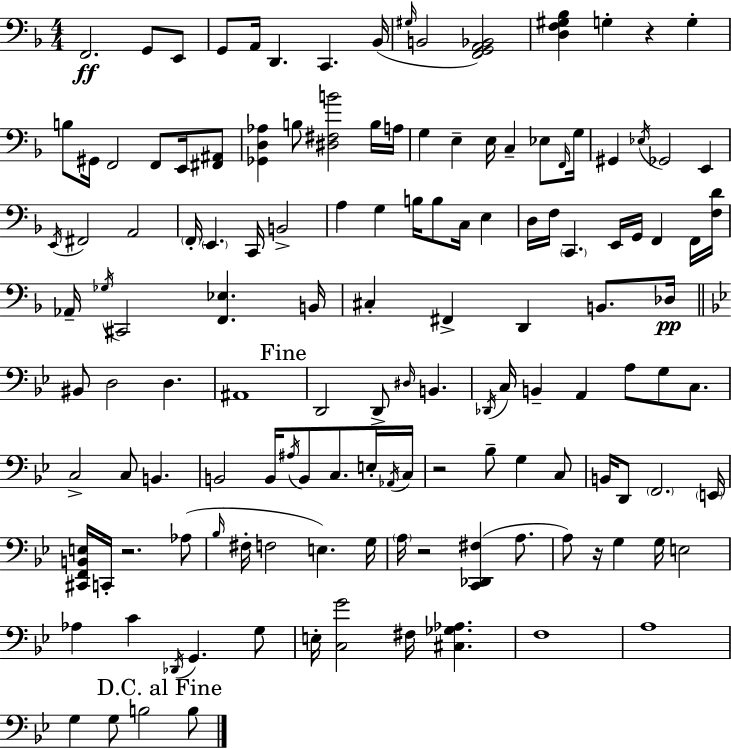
F2/h. G2/e E2/e G2/e A2/s D2/q. C2/q. Bb2/s {G#3/s} B2/h [F2,G2,A2,Bb2]/h [D3,F3,G#3,Bb3]/q G3/q R/q G3/q B3/e G#2/s F2/h F2/e E2/s [F#2,A#2]/e [Gb2,D3,Ab3]/q B3/e [D#3,F#3,B4]/h B3/s A3/s G3/q E3/q E3/s C3/q Eb3/e {F2/s} G3/s G#2/q {Eb3/s} Gb2/h E2/q {E2/s} F#2/h A2/h F2/s E2/q. C2/s B2/h A3/q G3/q B3/s B3/e C3/s E3/q D3/s F3/s C2/q. E2/s G2/s F2/q F2/s [F3,D4]/s Ab2/s {Gb3/s} C#2/h [F2,Eb3]/q. B2/s C#3/q F#2/q D2/q B2/e. Db3/s B#2/e D3/h D3/q. A#2/w D2/h D2/e {D#3/s} B2/q. {Db2/s} C3/s B2/q A2/q A3/e G3/e C3/e. C3/h C3/e B2/q. B2/h B2/s {A#3/s} B2/e C3/e. E3/s {Ab2/s} C3/s R/h Bb3/e G3/q C3/e B2/s D2/e F2/h. E2/s [C#2,F2,B2,E3]/s C2/s R/h. Ab3/e {Bb3/s} F#3/s F3/h E3/q. G3/s A3/s R/h [C2,Db2,F#3]/q A3/e. A3/e R/s G3/q G3/s E3/h Ab3/q C4/q {Db2/s} G2/q. G3/e E3/s [C3,G4]/h F#3/s [C#3,Gb3,Ab3]/q. F3/w A3/w G3/q G3/e B3/h B3/e